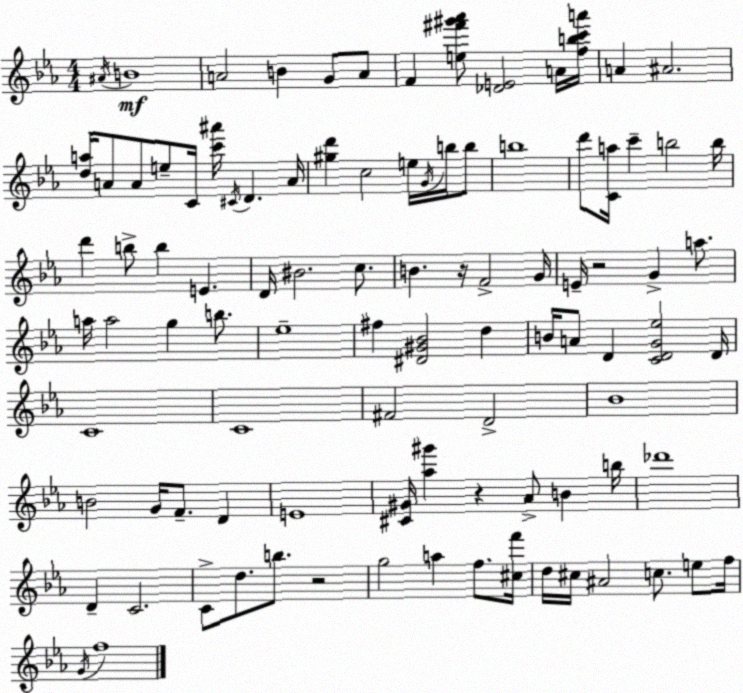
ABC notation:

X:1
T:
M:4/4
L:1/8
K:Cm
{/^A/2} !mf!=B8 | =A4 =B2 G =A | F2 [=e^f'^g'a'] [_D=E]4 =A/2 [=f=bc'=a']/2 | =A2 ^A6 |
[d=a]/2 =A =A !tenuto!=e C/2 [c'^a']/2 {/^C/2} D3 =A/2 | [^gd']2 c4 =e/2 {/=G/2} =b/2 =b | =b8 | d' [C=a]/2 !tenuto!c'2 =b4 =b/2 |
d'2 !accent!=b =b2 =E3 | D/2 ^B6 c3/2 | =B3 z/2 !accent!F4 G/2 | !tenuto!=E/2 z4 !accent!G2 =a3/2 |
=a/2 =a4 g2 =b3/2 | !tenuto!e8 | ^f2 [^D^GB]4 =d2 | =B/2 =A D2 [CDGe]4 D/2 |
C8 | C8 | ^F4 !accent!D4 | B8 |
=B4 G/2 !tenuto!F3/2 D2 | =E8 | [^C^G]/2 [a^g']2 z2 !accent!A =B2 =b/2 | _d'8 |
!tenuto!D2 C6 | !accent!C d3/2 =b3/2 z4 | g4 =a2 f3/2 [^cf']/2 | d/2 ^c/2 ^A4 =c3/2 =e f/2 |
{/G/2} f8 |]